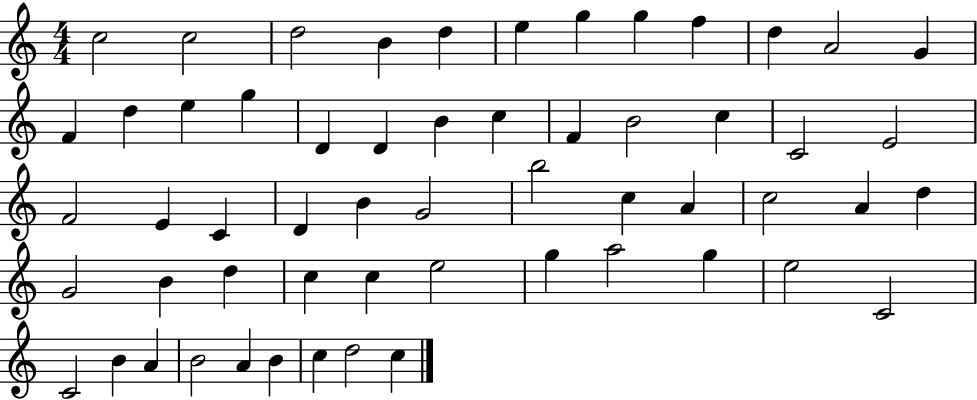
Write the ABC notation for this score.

X:1
T:
M:4/4
L:1/8
K:C
c4 c4 | d4 B2 d2 | e2 g2 g2 f2 | d2 A4 G2 |
F2 d2 e2 g2 | D2 D2 B2 c2 | F2 B4 c2 | C4 E4 |
F4 E2 C2 | D2 B2 G4 | b4 c2 A2 | c4 A2 d2 |
G4 B2 d2 | c2 c2 e4 | g2 a4 g2 | e4 C4 |
C4 B2 A2 | B4 A2 B2 | c2 d4 c2 |]